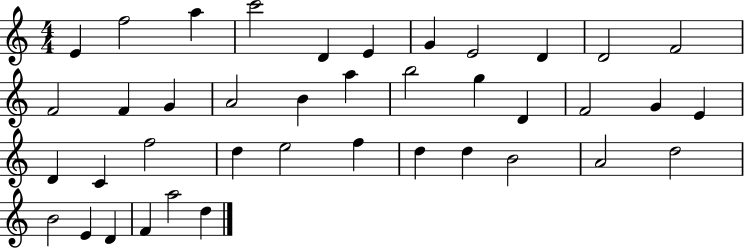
{
  \clef treble
  \numericTimeSignature
  \time 4/4
  \key c \major
  e'4 f''2 a''4 | c'''2 d'4 e'4 | g'4 e'2 d'4 | d'2 f'2 | \break f'2 f'4 g'4 | a'2 b'4 a''4 | b''2 g''4 d'4 | f'2 g'4 e'4 | \break d'4 c'4 f''2 | d''4 e''2 f''4 | d''4 d''4 b'2 | a'2 d''2 | \break b'2 e'4 d'4 | f'4 a''2 d''4 | \bar "|."
}